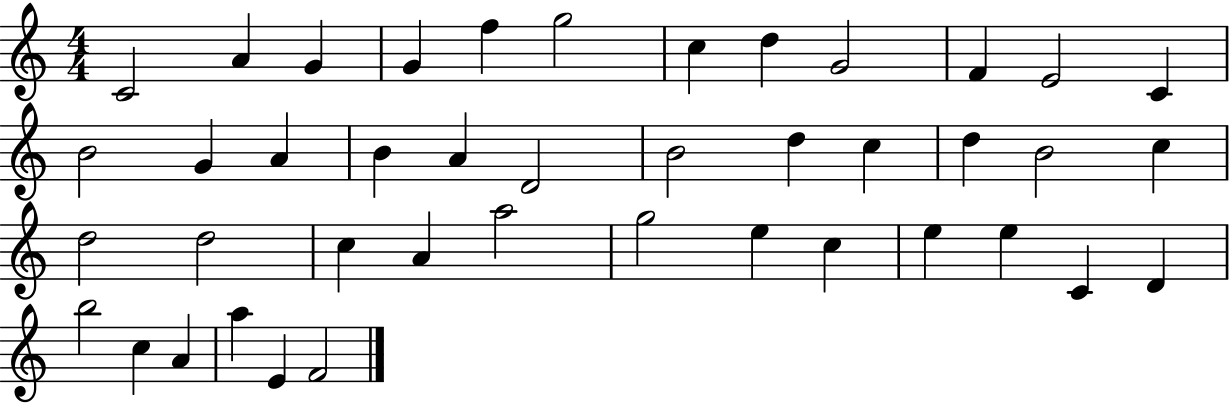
{
  \clef treble
  \numericTimeSignature
  \time 4/4
  \key c \major
  c'2 a'4 g'4 | g'4 f''4 g''2 | c''4 d''4 g'2 | f'4 e'2 c'4 | \break b'2 g'4 a'4 | b'4 a'4 d'2 | b'2 d''4 c''4 | d''4 b'2 c''4 | \break d''2 d''2 | c''4 a'4 a''2 | g''2 e''4 c''4 | e''4 e''4 c'4 d'4 | \break b''2 c''4 a'4 | a''4 e'4 f'2 | \bar "|."
}